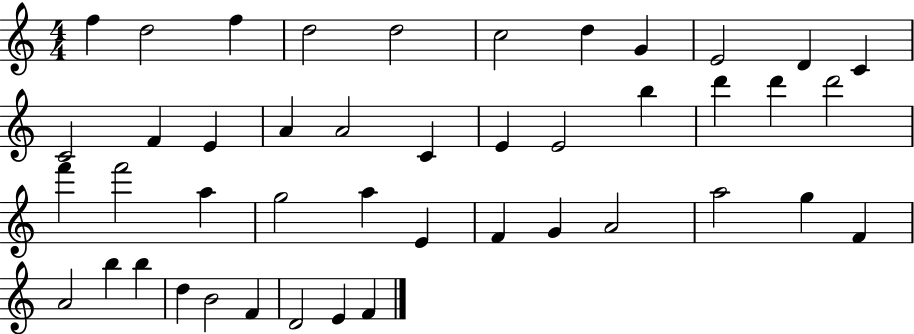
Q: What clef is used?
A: treble